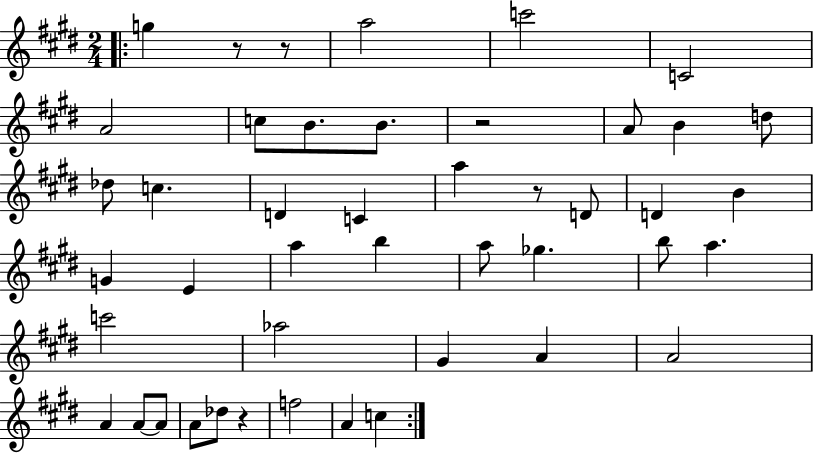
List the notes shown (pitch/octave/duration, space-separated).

G5/q R/e R/e A5/h C6/h C4/h A4/h C5/e B4/e. B4/e. R/h A4/e B4/q D5/e Db5/e C5/q. D4/q C4/q A5/q R/e D4/e D4/q B4/q G4/q E4/q A5/q B5/q A5/e Gb5/q. B5/e A5/q. C6/h Ab5/h G#4/q A4/q A4/h A4/q A4/e A4/e A4/e Db5/e R/q F5/h A4/q C5/q